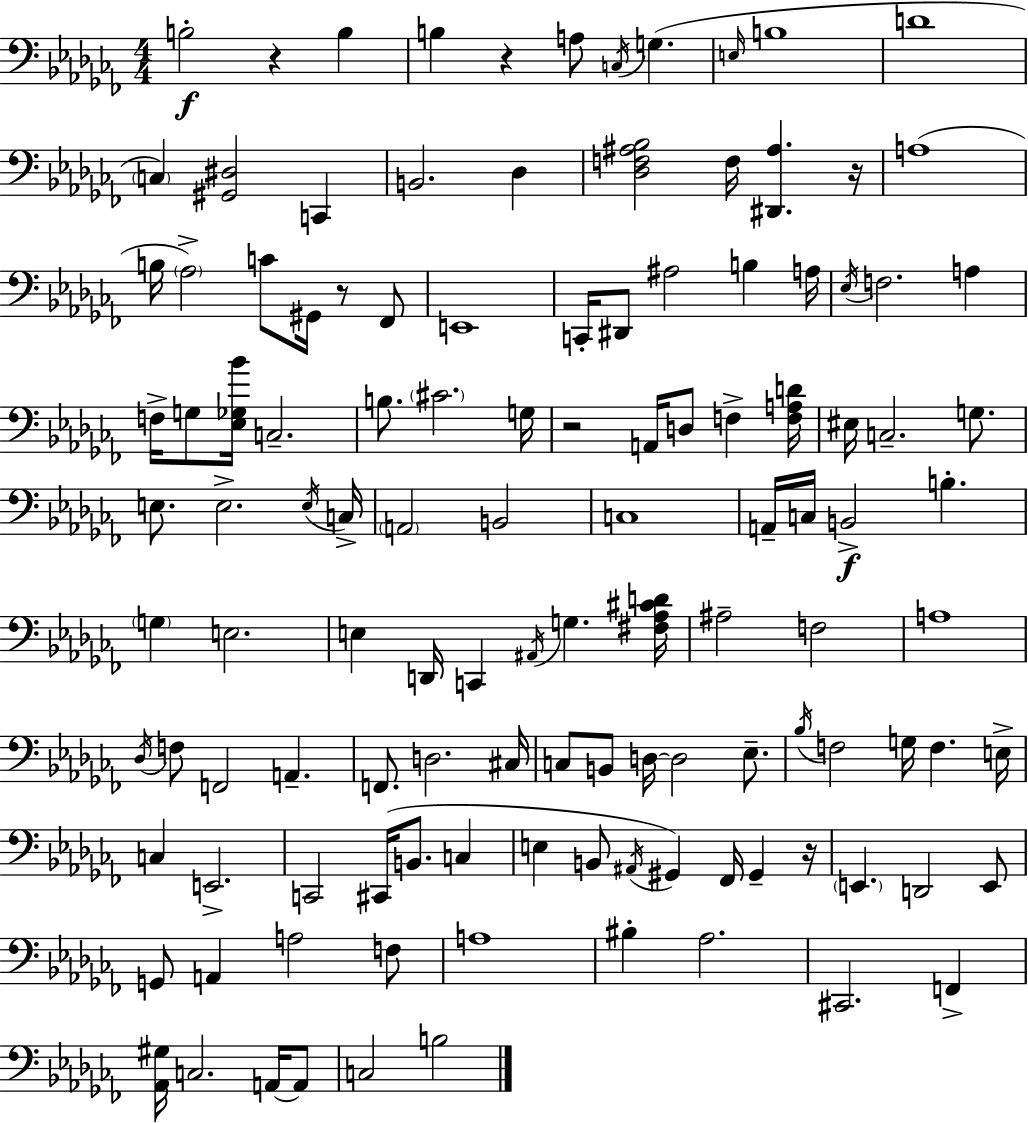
X:1
T:
M:4/4
L:1/8
K:Abm clef=bass
!f!.=B,4 z2 =B,2 | =B,2 z2 =A, {/=C,/2} (=G,3 | {=E,/2} =B,8 | =D8 |
=C,2) [^G,,^D,]4 =C,,2 | =B,,6 D,2 | [D,=F,^A,B,]4 =F,/2 [^D,,^A,]3 z/2 | (=A,8 |
=B,/2 !accent!A,4) =C ^G,,/2 z F,, | =E,,8 | .=C,,/2 ^D,, ^A,4 =B,2 =A,/2 | {/E,/2} =F,6 =A,2 |
!accent!=F,/2 =G, [E,_G,B]/2 !tenuto!=C,6 | =B,3/2 ^C6 =G,/2 | z4 =A,,/2 =D, !accent!=F,2 [=F,=A,=D]/2 | ^E,/2 !tenuto!=C,6 =G,3/2 |
=E,3/2 !accent!=E,6 {/=E,/2} !accent!=C,/2 | =A,,4 =B,,4 | =C,8 | !tenuto!=A,,/2 =C,/2 !f!!accent!=B,,4 .=B,3 |
=G,2 =E,6 | =E,2 =D,,/2 =C,,2 {/^A,,/2} =G,3 [^F,_A,^C=D]/2 | !tenuto!^A,4 =F,4 | =A,8 |
{/D,/2} =F, =F,,4 !tenuto!=A,,3 | =F,,3/2 =D,6 ^C,/2 | =C, =B,, =D,/2- =D,4 !tenuto!E,3/2 | {/B,/2} =F,4 =G,/2 =F,3 !accent!=E,/2 |
=C,2 !accent!=E,,6 | =C,,4 (^C,,/2 =B,,3/2 =C,2 | =E,2 =B,, {/^A,,/2} ^G,,2) F,,/2 !tenuto!^G,,2 z/2 | =E,,3 =D,,4 =E,, |
=G,, =A,,2 =A,4 =F, | =A,8 | .^B,2 A,6 | ^C,,6 !accent!=F,,2 |
[A,,^G,]/2 =C,6 =A,,/2- =A,, | =C,4 =B,4 |]